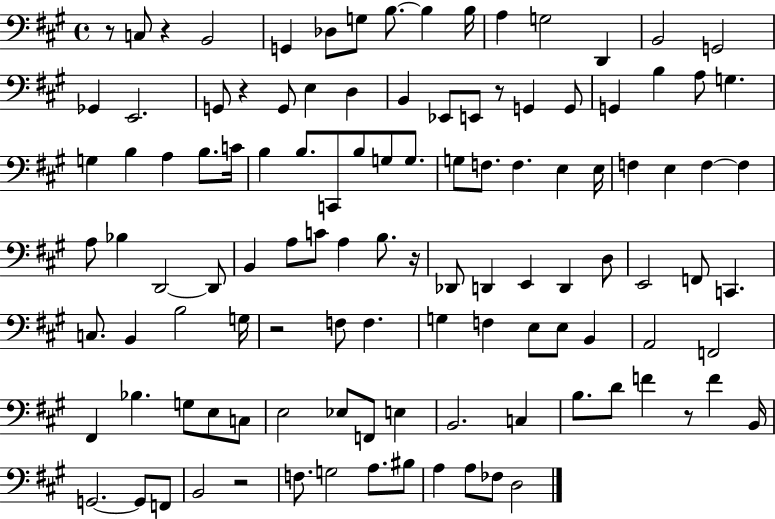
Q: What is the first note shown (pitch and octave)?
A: C3